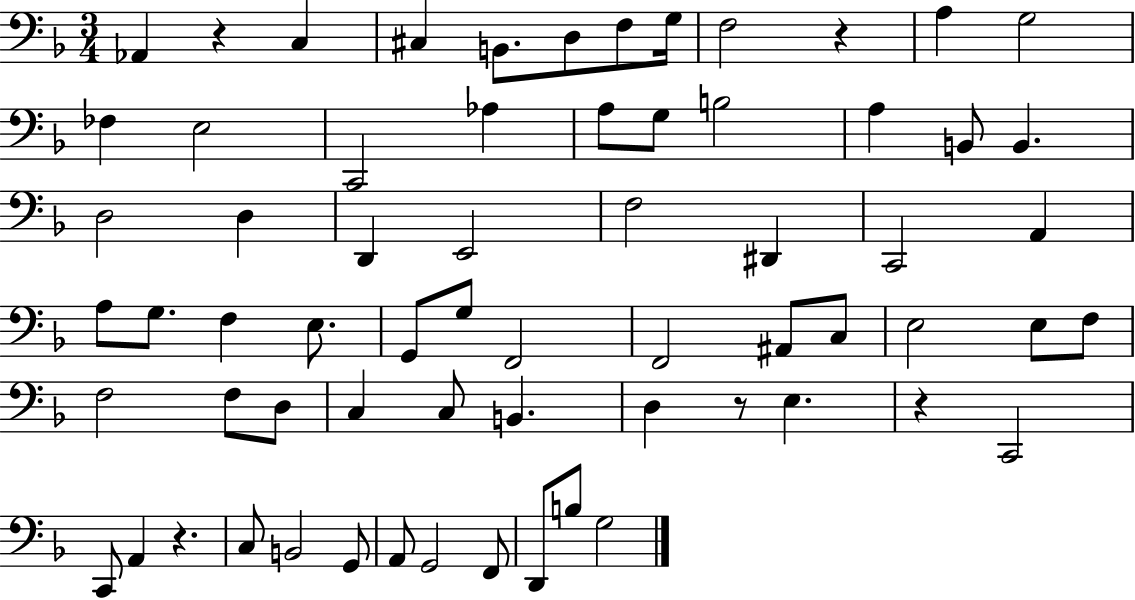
Ab2/q R/q C3/q C#3/q B2/e. D3/e F3/e G3/s F3/h R/q A3/q G3/h Fb3/q E3/h C2/h Ab3/q A3/e G3/e B3/h A3/q B2/e B2/q. D3/h D3/q D2/q E2/h F3/h D#2/q C2/h A2/q A3/e G3/e. F3/q E3/e. G2/e G3/e F2/h F2/h A#2/e C3/e E3/h E3/e F3/e F3/h F3/e D3/e C3/q C3/e B2/q. D3/q R/e E3/q. R/q C2/h C2/e A2/q R/q. C3/e B2/h G2/e A2/e G2/h F2/e D2/e B3/e G3/h